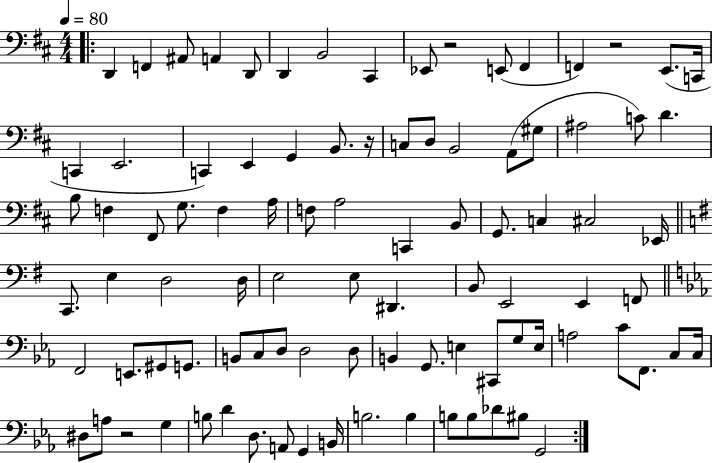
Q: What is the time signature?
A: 4/4